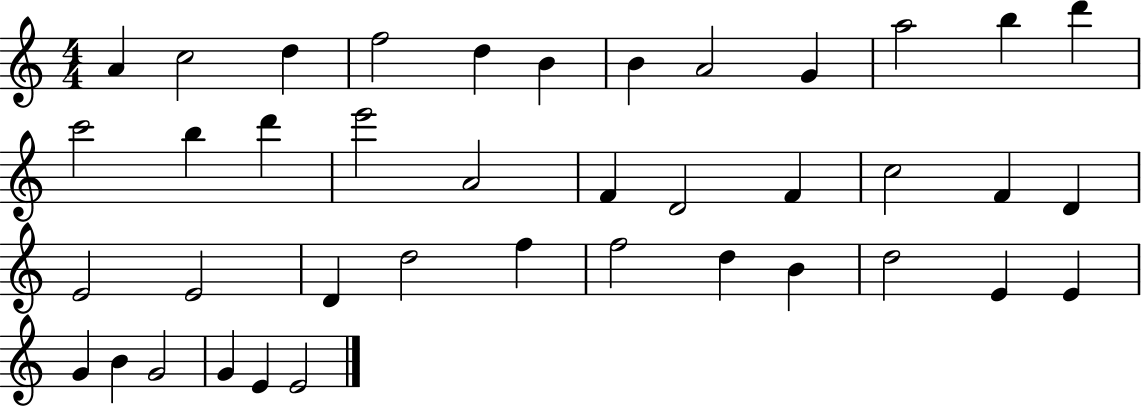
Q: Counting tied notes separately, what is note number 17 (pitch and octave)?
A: A4